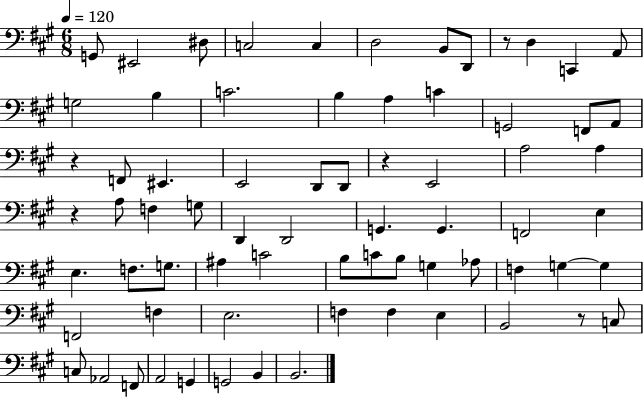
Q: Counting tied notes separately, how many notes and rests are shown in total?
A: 71